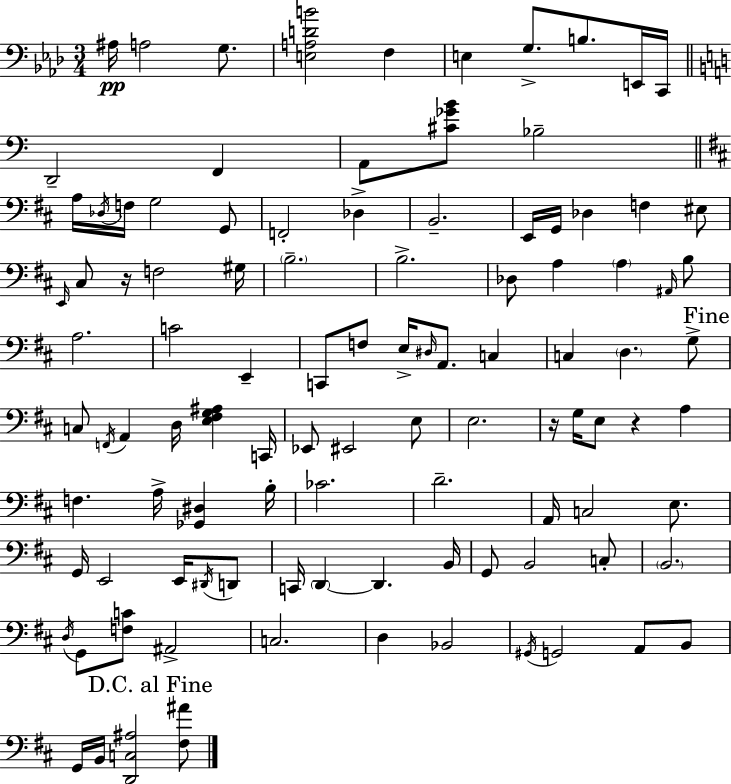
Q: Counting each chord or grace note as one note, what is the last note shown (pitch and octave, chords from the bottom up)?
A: [F#3,A#4]